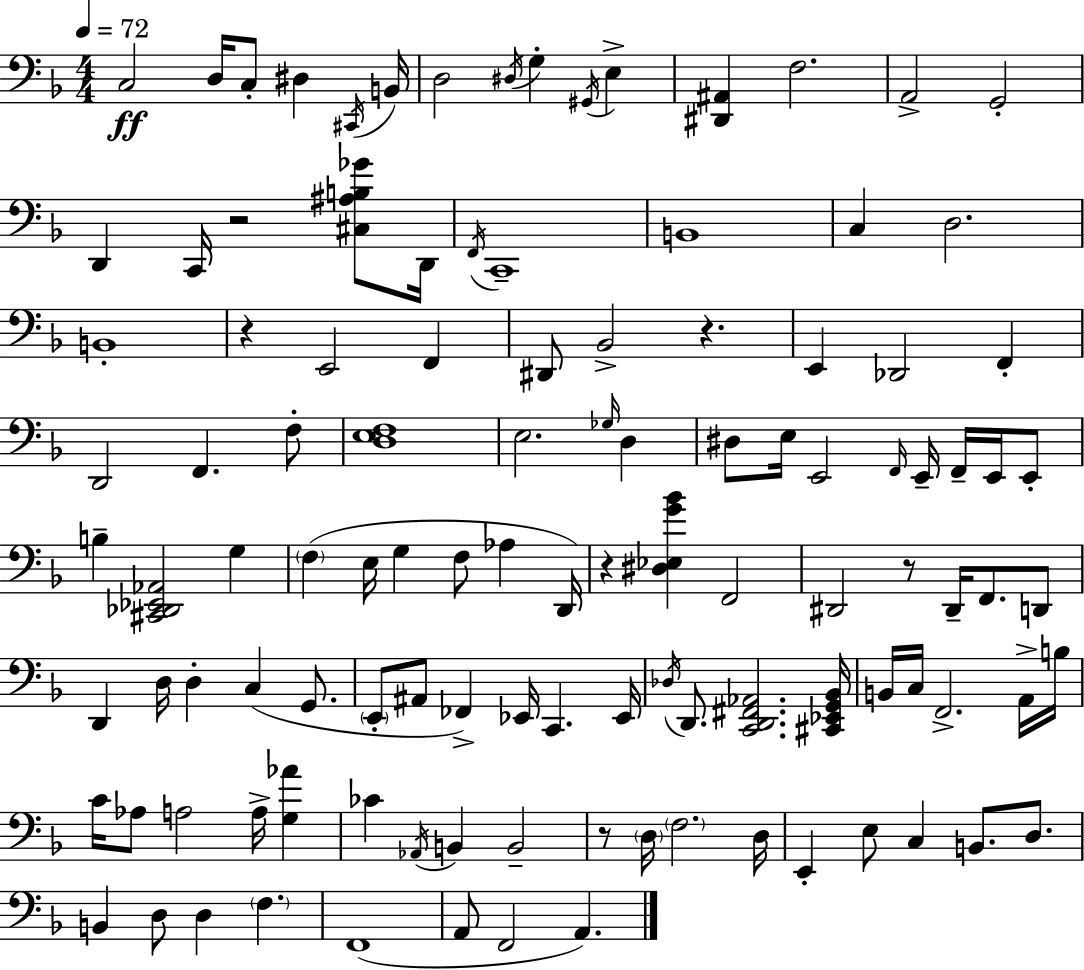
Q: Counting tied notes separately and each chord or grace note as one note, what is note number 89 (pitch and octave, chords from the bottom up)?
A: Ab2